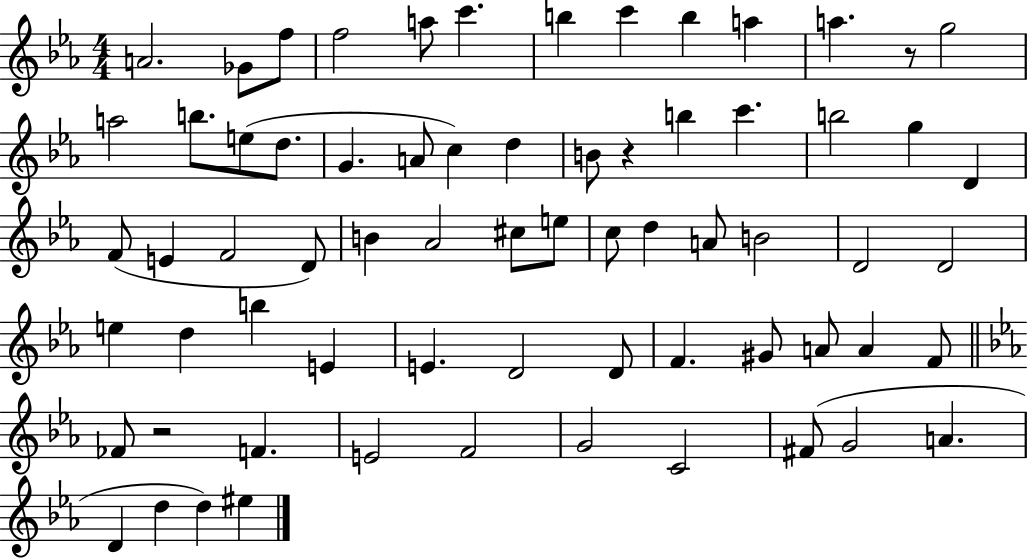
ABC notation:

X:1
T:
M:4/4
L:1/8
K:Eb
=A6 _G f | f4 =a c'3 | =b2 c'2 =b2 =a2 | =a3 z g4 |
=a4 =b3/2 (=e d3/2 | G3 =A c2) d2 | =B z2 =b2 c'3 | =b4 g2 D2 |
(F =E2 F4 D) | =B2 A4 ^c =e | c d2 =A =B4 | D4 D4 |
=e2 d2 =b2 =E2 | =E3 D4 D | F3 ^G =A =A2 F ||
K:Cm
_F z4 =F3 | =E4 F4 | G4 C4 | (^F G4 =A3 |
D2 d2 d2) ^e2 |]